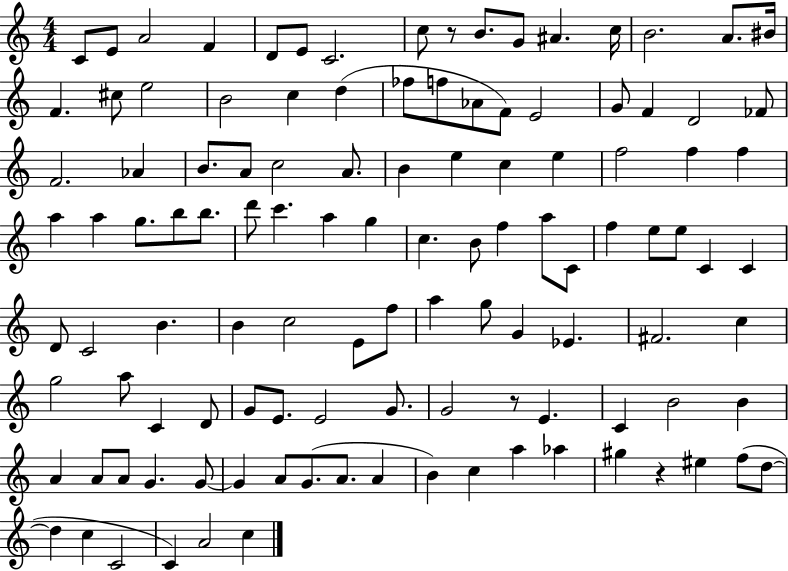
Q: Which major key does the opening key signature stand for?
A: C major